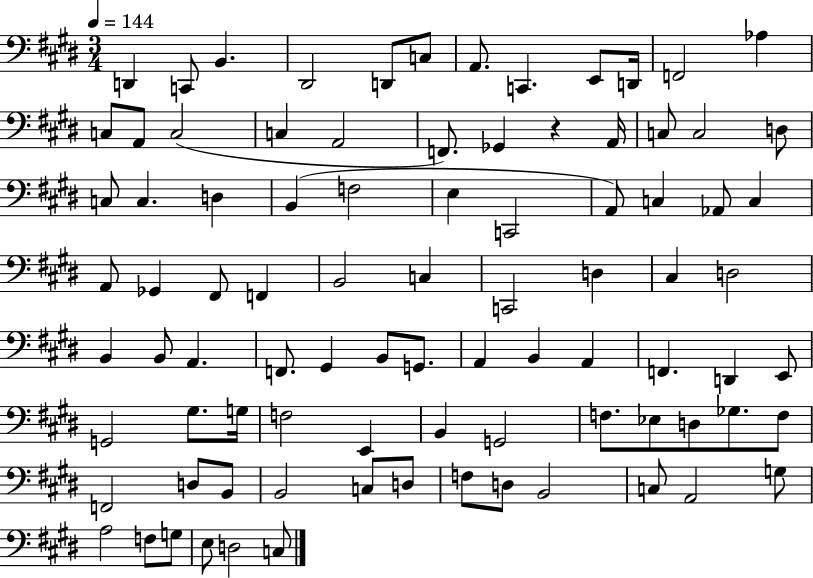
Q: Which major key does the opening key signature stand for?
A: E major